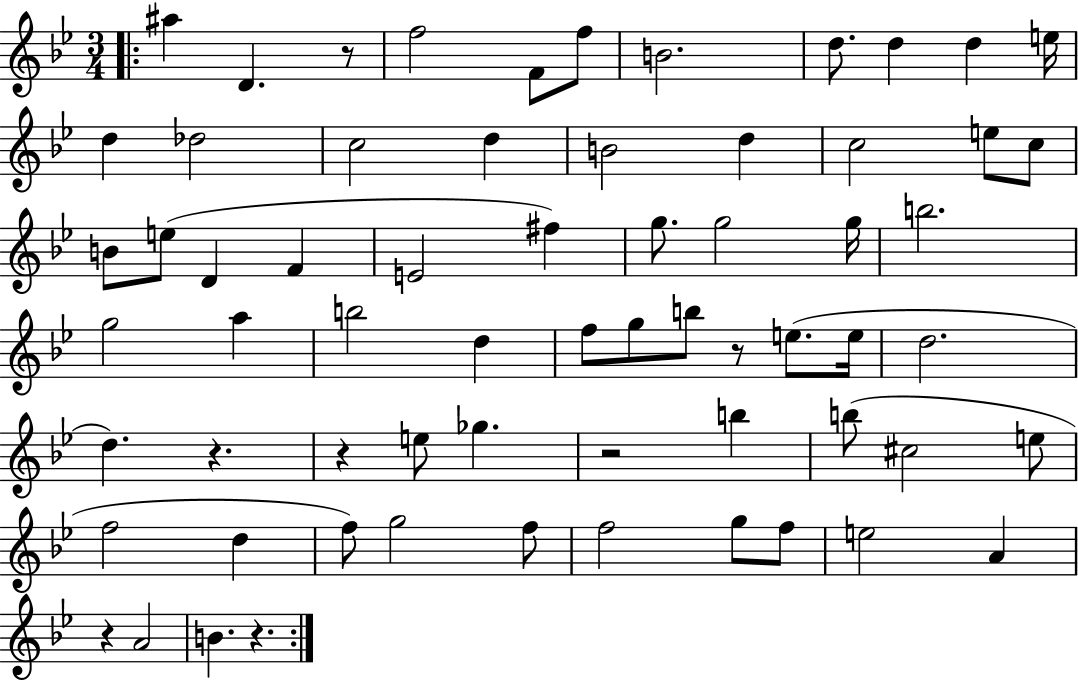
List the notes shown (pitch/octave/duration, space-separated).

A#5/q D4/q. R/e F5/h F4/e F5/e B4/h. D5/e. D5/q D5/q E5/s D5/q Db5/h C5/h D5/q B4/h D5/q C5/h E5/e C5/e B4/e E5/e D4/q F4/q E4/h F#5/q G5/e. G5/h G5/s B5/h. G5/h A5/q B5/h D5/q F5/e G5/e B5/e R/e E5/e. E5/s D5/h. D5/q. R/q. R/q E5/e Gb5/q. R/h B5/q B5/e C#5/h E5/e F5/h D5/q F5/e G5/h F5/e F5/h G5/e F5/e E5/h A4/q R/q A4/h B4/q. R/q.